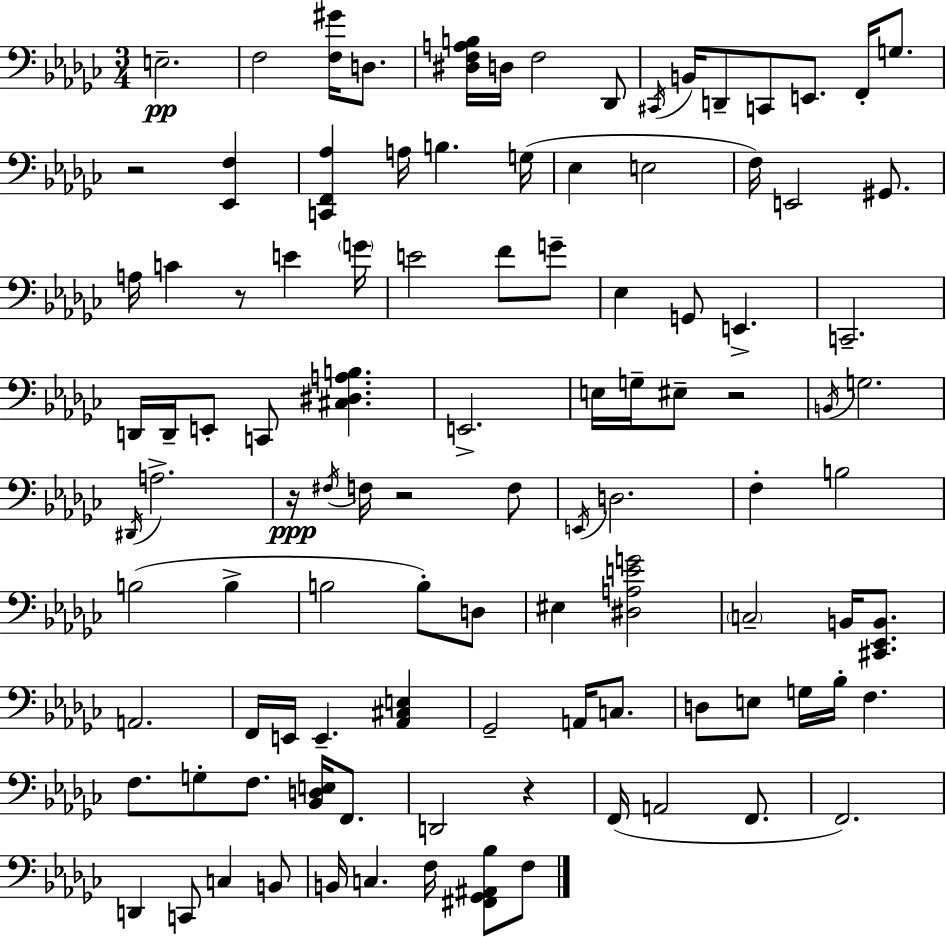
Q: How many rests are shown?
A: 6